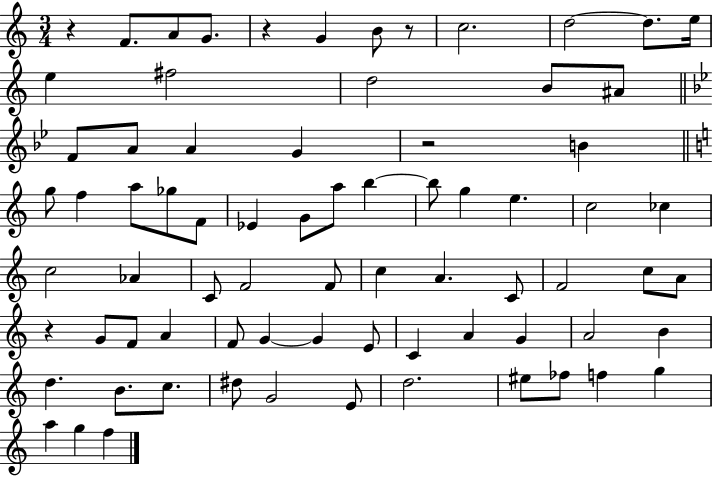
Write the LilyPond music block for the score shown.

{
  \clef treble
  \numericTimeSignature
  \time 3/4
  \key c \major
  r4 f'8. a'8 g'8. | r4 g'4 b'8 r8 | c''2. | d''2~ d''8. e''16 | \break e''4 fis''2 | d''2 b'8 ais'8 | \bar "||" \break \key bes \major f'8 a'8 a'4 g'4 | r2 b'4 | \bar "||" \break \key a \minor g''8 f''4 a''8 ges''8 f'8 | ees'4 g'8 a''8 b''4~ | b''8 g''4 e''4. | c''2 ces''4 | \break c''2 aes'4 | c'8 f'2 f'8 | c''4 a'4. c'8 | f'2 c''8 a'8 | \break r4 g'8 f'8 a'4 | f'8 g'4~ g'4 e'8 | c'4 a'4 g'4 | a'2 b'4 | \break d''4. b'8. c''8. | dis''8 g'2 e'8 | d''2. | eis''8 fes''8 f''4 g''4 | \break a''4 g''4 f''4 | \bar "|."
}